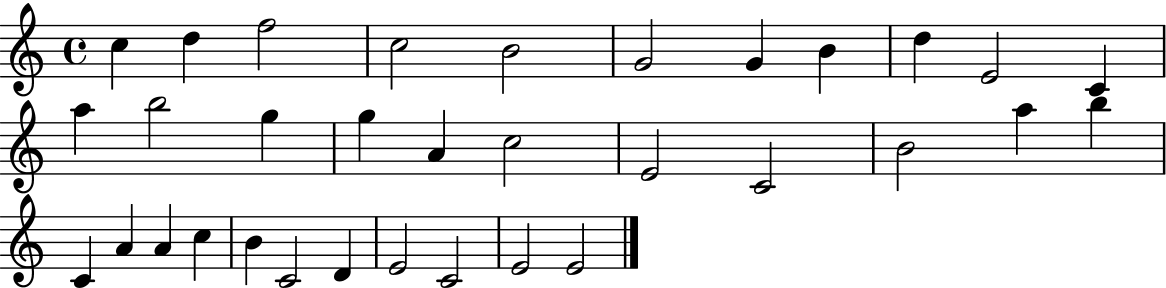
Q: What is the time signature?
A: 4/4